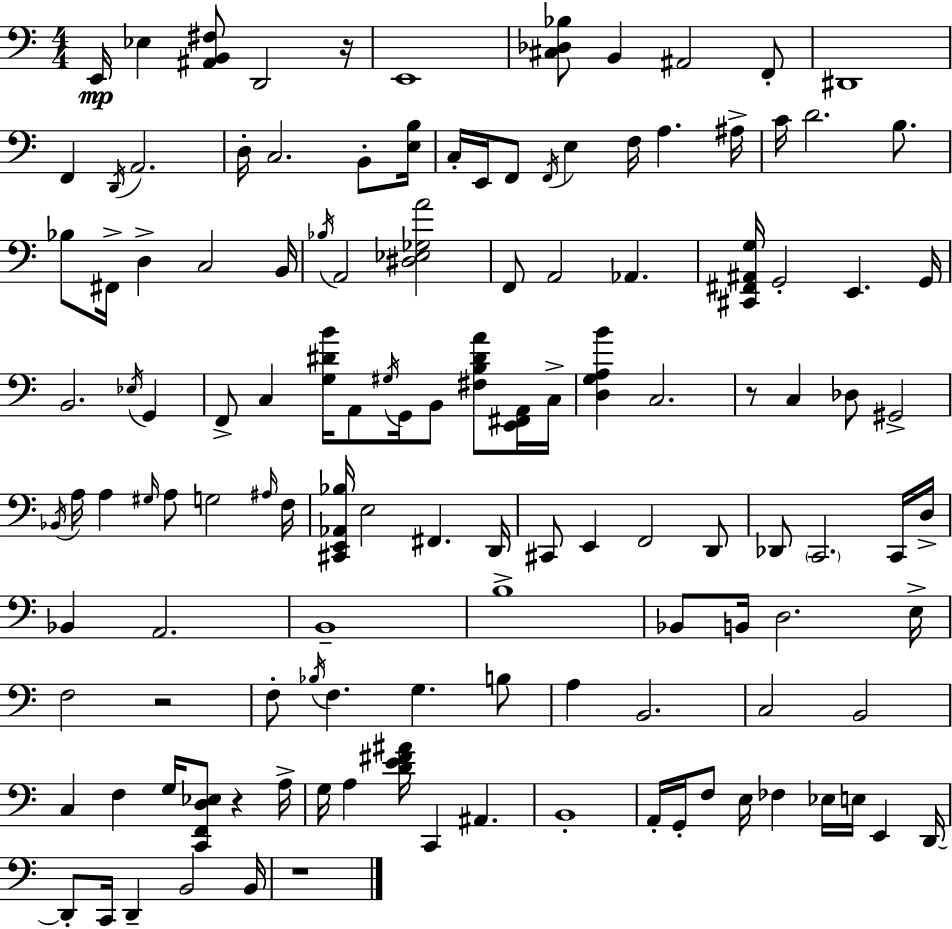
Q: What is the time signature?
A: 4/4